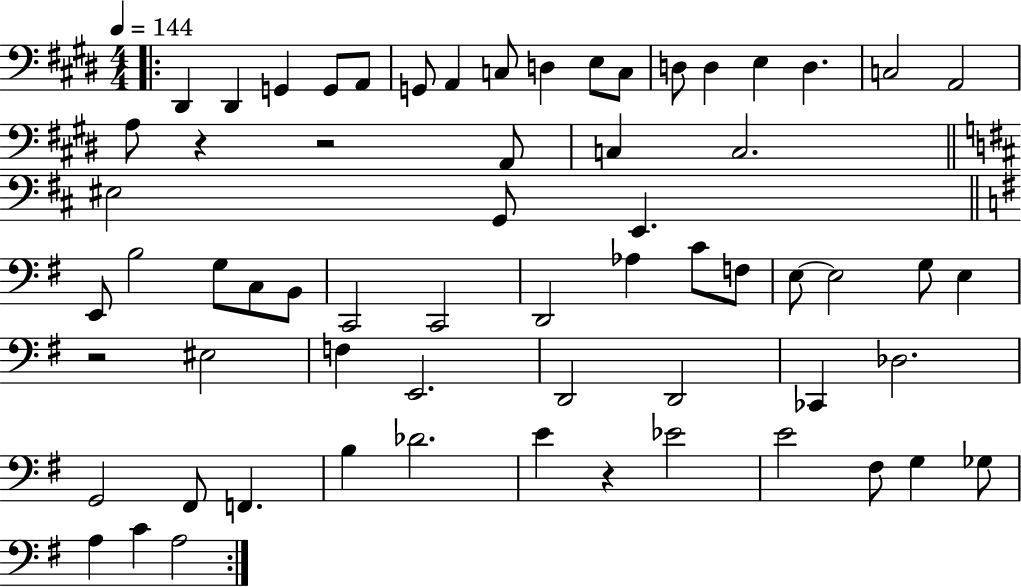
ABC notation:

X:1
T:
M:4/4
L:1/8
Q:1/4=144
K:E clef=bass
|: D,,2 D,,2 =G,,2 =G,, A,, | =G,, A,,2 =C, =D,2 E, =C, | =D, =D,2 E,2 =D,3 | =C,4 A,,4 |
A, z2 z4 A,, | =C,2 =C,6 ||
K:Bm clef=bass
^E,4 G,, =E,,3 ||
K:G clef=bass
E,, B,4 G, C, B,, | C,,4 C,,4 | D,,4 _A,2 C =F, | E,- E,4 G, E,2 |
z4 ^E,4 | =F,2 E,,6 | D,,4 D,,4 | _C,,2 _D,6 |
G,,4 F,, =F,,3 | B,2 _D6 | E2 z2 _E4 | E4 F, G,2 _G, |
A,2 C2 A,4 :|